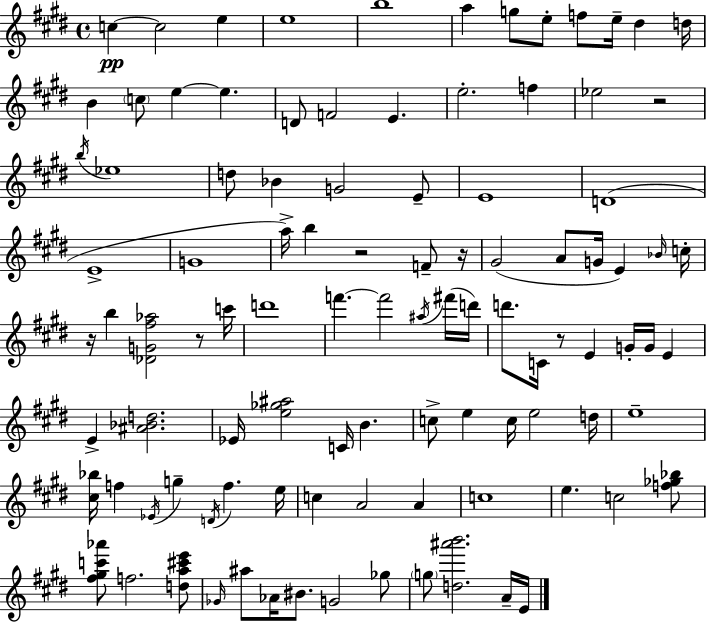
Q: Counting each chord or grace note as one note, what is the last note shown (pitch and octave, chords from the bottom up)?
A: E4